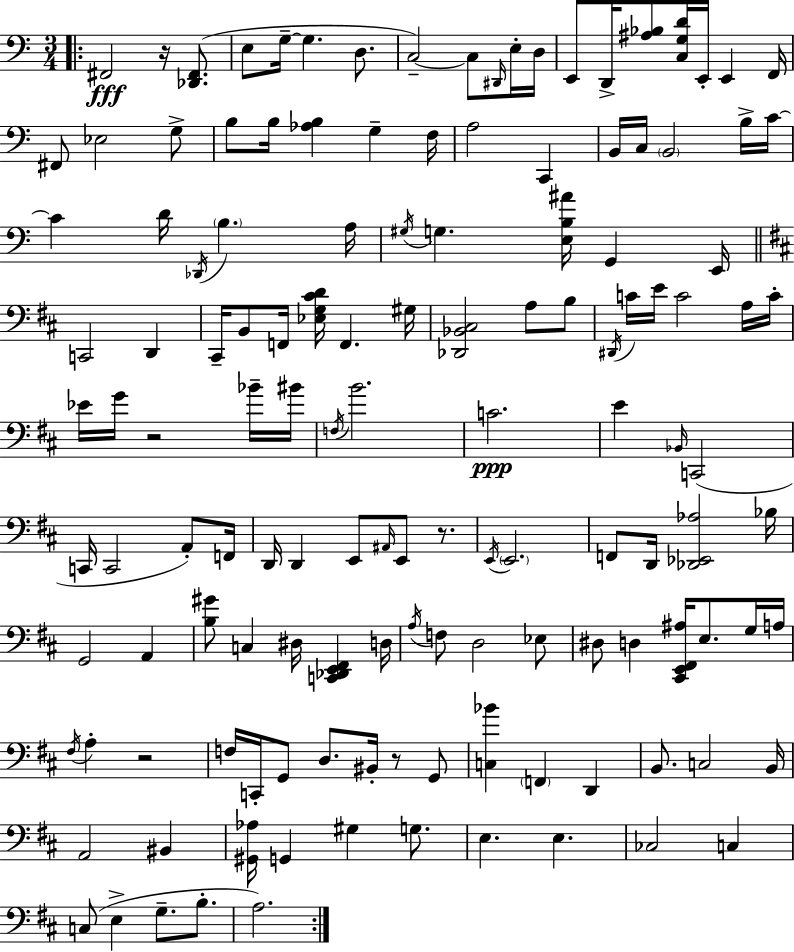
X:1
T:
M:3/4
L:1/8
K:Am clef=bass
|: !fff!^F,,4 z/2 ([_D,,^F,,]3/2 | E, !tenuto!G,/2- G,3 D,3/2 | !tenuto!C,4-) C, {^D,,/2} .E,/2 =D,/2 | E,, !accent!D,,/2 [^A,_B,] [C,G,D]/2 .E,,/2 E,,2 F,,/2 |
^F,, _E,4 !accent!G, | B, B,/2 [_A,B,]2 !tenuto!G,2 F,/2 | A,4 C,,2 | B,,/2 C,/2 B,,4 !accent!B,/2 C/2- |
C2 D/2 {/_D,,/2} B,3 A,/2 | {/^G,/2} =G,3 [E,B,^A]/2 =G,,2 E,,/2 ||
K:D clef=bass
=C,,4 D,,2 | !tenuto!C,,/2 B,, =F,,/2 [_E,G,CD]/2 =F,,3 ^G,/2 | [_D,,_B,,C,]4 A, =B, | {/^D,,/2} =C/2 E/2 =C4 A,/2 .=C/2 |
_E/2 G/2 z4 !tenuto!_B/2 ^B/2 | {/=F,/2} B6 | !ppp!=C6 | E2 {_B,,/2} (=C,,4 |
=C,,/2 =C,,4 .A,,) =F,,/2 | D,,/2 D,,2 E,, {^A,,/2} E,, z3/2 | {/E,,/2} E,,6 | =F,, D,,/2 [_D,,_E,,_A,]4 _B,/2 |
G,,4 A,,2 | [B,^G] =C,2 ^D,/2 [=C,,_D,,E,,F,,]2 =D,/2 | {/A,/2} =F, D,4 _E, | ^D, =D,2 [C,,E,,F,,^A,]/2 E,3/2 G,/2 =A,/2 |
{/F,/2} .A,2 z4 | =F,/2 .=C,,/2 G,, D,3/2 .^B,,/2 z G,, | [=C,_B]2 =F,,2 D,,2 | B,,3/2 =C,4 B,,/2 |
A,,4 ^B,,2 | [^G,,_A,]/2 =G,,2 ^G,2 =G,3/2 | E,3 E,3 | _C,4 =C,2 |
(=C, !accent!E,2 !tenuto!G,3/2 .B,3/2 | A,6) :|